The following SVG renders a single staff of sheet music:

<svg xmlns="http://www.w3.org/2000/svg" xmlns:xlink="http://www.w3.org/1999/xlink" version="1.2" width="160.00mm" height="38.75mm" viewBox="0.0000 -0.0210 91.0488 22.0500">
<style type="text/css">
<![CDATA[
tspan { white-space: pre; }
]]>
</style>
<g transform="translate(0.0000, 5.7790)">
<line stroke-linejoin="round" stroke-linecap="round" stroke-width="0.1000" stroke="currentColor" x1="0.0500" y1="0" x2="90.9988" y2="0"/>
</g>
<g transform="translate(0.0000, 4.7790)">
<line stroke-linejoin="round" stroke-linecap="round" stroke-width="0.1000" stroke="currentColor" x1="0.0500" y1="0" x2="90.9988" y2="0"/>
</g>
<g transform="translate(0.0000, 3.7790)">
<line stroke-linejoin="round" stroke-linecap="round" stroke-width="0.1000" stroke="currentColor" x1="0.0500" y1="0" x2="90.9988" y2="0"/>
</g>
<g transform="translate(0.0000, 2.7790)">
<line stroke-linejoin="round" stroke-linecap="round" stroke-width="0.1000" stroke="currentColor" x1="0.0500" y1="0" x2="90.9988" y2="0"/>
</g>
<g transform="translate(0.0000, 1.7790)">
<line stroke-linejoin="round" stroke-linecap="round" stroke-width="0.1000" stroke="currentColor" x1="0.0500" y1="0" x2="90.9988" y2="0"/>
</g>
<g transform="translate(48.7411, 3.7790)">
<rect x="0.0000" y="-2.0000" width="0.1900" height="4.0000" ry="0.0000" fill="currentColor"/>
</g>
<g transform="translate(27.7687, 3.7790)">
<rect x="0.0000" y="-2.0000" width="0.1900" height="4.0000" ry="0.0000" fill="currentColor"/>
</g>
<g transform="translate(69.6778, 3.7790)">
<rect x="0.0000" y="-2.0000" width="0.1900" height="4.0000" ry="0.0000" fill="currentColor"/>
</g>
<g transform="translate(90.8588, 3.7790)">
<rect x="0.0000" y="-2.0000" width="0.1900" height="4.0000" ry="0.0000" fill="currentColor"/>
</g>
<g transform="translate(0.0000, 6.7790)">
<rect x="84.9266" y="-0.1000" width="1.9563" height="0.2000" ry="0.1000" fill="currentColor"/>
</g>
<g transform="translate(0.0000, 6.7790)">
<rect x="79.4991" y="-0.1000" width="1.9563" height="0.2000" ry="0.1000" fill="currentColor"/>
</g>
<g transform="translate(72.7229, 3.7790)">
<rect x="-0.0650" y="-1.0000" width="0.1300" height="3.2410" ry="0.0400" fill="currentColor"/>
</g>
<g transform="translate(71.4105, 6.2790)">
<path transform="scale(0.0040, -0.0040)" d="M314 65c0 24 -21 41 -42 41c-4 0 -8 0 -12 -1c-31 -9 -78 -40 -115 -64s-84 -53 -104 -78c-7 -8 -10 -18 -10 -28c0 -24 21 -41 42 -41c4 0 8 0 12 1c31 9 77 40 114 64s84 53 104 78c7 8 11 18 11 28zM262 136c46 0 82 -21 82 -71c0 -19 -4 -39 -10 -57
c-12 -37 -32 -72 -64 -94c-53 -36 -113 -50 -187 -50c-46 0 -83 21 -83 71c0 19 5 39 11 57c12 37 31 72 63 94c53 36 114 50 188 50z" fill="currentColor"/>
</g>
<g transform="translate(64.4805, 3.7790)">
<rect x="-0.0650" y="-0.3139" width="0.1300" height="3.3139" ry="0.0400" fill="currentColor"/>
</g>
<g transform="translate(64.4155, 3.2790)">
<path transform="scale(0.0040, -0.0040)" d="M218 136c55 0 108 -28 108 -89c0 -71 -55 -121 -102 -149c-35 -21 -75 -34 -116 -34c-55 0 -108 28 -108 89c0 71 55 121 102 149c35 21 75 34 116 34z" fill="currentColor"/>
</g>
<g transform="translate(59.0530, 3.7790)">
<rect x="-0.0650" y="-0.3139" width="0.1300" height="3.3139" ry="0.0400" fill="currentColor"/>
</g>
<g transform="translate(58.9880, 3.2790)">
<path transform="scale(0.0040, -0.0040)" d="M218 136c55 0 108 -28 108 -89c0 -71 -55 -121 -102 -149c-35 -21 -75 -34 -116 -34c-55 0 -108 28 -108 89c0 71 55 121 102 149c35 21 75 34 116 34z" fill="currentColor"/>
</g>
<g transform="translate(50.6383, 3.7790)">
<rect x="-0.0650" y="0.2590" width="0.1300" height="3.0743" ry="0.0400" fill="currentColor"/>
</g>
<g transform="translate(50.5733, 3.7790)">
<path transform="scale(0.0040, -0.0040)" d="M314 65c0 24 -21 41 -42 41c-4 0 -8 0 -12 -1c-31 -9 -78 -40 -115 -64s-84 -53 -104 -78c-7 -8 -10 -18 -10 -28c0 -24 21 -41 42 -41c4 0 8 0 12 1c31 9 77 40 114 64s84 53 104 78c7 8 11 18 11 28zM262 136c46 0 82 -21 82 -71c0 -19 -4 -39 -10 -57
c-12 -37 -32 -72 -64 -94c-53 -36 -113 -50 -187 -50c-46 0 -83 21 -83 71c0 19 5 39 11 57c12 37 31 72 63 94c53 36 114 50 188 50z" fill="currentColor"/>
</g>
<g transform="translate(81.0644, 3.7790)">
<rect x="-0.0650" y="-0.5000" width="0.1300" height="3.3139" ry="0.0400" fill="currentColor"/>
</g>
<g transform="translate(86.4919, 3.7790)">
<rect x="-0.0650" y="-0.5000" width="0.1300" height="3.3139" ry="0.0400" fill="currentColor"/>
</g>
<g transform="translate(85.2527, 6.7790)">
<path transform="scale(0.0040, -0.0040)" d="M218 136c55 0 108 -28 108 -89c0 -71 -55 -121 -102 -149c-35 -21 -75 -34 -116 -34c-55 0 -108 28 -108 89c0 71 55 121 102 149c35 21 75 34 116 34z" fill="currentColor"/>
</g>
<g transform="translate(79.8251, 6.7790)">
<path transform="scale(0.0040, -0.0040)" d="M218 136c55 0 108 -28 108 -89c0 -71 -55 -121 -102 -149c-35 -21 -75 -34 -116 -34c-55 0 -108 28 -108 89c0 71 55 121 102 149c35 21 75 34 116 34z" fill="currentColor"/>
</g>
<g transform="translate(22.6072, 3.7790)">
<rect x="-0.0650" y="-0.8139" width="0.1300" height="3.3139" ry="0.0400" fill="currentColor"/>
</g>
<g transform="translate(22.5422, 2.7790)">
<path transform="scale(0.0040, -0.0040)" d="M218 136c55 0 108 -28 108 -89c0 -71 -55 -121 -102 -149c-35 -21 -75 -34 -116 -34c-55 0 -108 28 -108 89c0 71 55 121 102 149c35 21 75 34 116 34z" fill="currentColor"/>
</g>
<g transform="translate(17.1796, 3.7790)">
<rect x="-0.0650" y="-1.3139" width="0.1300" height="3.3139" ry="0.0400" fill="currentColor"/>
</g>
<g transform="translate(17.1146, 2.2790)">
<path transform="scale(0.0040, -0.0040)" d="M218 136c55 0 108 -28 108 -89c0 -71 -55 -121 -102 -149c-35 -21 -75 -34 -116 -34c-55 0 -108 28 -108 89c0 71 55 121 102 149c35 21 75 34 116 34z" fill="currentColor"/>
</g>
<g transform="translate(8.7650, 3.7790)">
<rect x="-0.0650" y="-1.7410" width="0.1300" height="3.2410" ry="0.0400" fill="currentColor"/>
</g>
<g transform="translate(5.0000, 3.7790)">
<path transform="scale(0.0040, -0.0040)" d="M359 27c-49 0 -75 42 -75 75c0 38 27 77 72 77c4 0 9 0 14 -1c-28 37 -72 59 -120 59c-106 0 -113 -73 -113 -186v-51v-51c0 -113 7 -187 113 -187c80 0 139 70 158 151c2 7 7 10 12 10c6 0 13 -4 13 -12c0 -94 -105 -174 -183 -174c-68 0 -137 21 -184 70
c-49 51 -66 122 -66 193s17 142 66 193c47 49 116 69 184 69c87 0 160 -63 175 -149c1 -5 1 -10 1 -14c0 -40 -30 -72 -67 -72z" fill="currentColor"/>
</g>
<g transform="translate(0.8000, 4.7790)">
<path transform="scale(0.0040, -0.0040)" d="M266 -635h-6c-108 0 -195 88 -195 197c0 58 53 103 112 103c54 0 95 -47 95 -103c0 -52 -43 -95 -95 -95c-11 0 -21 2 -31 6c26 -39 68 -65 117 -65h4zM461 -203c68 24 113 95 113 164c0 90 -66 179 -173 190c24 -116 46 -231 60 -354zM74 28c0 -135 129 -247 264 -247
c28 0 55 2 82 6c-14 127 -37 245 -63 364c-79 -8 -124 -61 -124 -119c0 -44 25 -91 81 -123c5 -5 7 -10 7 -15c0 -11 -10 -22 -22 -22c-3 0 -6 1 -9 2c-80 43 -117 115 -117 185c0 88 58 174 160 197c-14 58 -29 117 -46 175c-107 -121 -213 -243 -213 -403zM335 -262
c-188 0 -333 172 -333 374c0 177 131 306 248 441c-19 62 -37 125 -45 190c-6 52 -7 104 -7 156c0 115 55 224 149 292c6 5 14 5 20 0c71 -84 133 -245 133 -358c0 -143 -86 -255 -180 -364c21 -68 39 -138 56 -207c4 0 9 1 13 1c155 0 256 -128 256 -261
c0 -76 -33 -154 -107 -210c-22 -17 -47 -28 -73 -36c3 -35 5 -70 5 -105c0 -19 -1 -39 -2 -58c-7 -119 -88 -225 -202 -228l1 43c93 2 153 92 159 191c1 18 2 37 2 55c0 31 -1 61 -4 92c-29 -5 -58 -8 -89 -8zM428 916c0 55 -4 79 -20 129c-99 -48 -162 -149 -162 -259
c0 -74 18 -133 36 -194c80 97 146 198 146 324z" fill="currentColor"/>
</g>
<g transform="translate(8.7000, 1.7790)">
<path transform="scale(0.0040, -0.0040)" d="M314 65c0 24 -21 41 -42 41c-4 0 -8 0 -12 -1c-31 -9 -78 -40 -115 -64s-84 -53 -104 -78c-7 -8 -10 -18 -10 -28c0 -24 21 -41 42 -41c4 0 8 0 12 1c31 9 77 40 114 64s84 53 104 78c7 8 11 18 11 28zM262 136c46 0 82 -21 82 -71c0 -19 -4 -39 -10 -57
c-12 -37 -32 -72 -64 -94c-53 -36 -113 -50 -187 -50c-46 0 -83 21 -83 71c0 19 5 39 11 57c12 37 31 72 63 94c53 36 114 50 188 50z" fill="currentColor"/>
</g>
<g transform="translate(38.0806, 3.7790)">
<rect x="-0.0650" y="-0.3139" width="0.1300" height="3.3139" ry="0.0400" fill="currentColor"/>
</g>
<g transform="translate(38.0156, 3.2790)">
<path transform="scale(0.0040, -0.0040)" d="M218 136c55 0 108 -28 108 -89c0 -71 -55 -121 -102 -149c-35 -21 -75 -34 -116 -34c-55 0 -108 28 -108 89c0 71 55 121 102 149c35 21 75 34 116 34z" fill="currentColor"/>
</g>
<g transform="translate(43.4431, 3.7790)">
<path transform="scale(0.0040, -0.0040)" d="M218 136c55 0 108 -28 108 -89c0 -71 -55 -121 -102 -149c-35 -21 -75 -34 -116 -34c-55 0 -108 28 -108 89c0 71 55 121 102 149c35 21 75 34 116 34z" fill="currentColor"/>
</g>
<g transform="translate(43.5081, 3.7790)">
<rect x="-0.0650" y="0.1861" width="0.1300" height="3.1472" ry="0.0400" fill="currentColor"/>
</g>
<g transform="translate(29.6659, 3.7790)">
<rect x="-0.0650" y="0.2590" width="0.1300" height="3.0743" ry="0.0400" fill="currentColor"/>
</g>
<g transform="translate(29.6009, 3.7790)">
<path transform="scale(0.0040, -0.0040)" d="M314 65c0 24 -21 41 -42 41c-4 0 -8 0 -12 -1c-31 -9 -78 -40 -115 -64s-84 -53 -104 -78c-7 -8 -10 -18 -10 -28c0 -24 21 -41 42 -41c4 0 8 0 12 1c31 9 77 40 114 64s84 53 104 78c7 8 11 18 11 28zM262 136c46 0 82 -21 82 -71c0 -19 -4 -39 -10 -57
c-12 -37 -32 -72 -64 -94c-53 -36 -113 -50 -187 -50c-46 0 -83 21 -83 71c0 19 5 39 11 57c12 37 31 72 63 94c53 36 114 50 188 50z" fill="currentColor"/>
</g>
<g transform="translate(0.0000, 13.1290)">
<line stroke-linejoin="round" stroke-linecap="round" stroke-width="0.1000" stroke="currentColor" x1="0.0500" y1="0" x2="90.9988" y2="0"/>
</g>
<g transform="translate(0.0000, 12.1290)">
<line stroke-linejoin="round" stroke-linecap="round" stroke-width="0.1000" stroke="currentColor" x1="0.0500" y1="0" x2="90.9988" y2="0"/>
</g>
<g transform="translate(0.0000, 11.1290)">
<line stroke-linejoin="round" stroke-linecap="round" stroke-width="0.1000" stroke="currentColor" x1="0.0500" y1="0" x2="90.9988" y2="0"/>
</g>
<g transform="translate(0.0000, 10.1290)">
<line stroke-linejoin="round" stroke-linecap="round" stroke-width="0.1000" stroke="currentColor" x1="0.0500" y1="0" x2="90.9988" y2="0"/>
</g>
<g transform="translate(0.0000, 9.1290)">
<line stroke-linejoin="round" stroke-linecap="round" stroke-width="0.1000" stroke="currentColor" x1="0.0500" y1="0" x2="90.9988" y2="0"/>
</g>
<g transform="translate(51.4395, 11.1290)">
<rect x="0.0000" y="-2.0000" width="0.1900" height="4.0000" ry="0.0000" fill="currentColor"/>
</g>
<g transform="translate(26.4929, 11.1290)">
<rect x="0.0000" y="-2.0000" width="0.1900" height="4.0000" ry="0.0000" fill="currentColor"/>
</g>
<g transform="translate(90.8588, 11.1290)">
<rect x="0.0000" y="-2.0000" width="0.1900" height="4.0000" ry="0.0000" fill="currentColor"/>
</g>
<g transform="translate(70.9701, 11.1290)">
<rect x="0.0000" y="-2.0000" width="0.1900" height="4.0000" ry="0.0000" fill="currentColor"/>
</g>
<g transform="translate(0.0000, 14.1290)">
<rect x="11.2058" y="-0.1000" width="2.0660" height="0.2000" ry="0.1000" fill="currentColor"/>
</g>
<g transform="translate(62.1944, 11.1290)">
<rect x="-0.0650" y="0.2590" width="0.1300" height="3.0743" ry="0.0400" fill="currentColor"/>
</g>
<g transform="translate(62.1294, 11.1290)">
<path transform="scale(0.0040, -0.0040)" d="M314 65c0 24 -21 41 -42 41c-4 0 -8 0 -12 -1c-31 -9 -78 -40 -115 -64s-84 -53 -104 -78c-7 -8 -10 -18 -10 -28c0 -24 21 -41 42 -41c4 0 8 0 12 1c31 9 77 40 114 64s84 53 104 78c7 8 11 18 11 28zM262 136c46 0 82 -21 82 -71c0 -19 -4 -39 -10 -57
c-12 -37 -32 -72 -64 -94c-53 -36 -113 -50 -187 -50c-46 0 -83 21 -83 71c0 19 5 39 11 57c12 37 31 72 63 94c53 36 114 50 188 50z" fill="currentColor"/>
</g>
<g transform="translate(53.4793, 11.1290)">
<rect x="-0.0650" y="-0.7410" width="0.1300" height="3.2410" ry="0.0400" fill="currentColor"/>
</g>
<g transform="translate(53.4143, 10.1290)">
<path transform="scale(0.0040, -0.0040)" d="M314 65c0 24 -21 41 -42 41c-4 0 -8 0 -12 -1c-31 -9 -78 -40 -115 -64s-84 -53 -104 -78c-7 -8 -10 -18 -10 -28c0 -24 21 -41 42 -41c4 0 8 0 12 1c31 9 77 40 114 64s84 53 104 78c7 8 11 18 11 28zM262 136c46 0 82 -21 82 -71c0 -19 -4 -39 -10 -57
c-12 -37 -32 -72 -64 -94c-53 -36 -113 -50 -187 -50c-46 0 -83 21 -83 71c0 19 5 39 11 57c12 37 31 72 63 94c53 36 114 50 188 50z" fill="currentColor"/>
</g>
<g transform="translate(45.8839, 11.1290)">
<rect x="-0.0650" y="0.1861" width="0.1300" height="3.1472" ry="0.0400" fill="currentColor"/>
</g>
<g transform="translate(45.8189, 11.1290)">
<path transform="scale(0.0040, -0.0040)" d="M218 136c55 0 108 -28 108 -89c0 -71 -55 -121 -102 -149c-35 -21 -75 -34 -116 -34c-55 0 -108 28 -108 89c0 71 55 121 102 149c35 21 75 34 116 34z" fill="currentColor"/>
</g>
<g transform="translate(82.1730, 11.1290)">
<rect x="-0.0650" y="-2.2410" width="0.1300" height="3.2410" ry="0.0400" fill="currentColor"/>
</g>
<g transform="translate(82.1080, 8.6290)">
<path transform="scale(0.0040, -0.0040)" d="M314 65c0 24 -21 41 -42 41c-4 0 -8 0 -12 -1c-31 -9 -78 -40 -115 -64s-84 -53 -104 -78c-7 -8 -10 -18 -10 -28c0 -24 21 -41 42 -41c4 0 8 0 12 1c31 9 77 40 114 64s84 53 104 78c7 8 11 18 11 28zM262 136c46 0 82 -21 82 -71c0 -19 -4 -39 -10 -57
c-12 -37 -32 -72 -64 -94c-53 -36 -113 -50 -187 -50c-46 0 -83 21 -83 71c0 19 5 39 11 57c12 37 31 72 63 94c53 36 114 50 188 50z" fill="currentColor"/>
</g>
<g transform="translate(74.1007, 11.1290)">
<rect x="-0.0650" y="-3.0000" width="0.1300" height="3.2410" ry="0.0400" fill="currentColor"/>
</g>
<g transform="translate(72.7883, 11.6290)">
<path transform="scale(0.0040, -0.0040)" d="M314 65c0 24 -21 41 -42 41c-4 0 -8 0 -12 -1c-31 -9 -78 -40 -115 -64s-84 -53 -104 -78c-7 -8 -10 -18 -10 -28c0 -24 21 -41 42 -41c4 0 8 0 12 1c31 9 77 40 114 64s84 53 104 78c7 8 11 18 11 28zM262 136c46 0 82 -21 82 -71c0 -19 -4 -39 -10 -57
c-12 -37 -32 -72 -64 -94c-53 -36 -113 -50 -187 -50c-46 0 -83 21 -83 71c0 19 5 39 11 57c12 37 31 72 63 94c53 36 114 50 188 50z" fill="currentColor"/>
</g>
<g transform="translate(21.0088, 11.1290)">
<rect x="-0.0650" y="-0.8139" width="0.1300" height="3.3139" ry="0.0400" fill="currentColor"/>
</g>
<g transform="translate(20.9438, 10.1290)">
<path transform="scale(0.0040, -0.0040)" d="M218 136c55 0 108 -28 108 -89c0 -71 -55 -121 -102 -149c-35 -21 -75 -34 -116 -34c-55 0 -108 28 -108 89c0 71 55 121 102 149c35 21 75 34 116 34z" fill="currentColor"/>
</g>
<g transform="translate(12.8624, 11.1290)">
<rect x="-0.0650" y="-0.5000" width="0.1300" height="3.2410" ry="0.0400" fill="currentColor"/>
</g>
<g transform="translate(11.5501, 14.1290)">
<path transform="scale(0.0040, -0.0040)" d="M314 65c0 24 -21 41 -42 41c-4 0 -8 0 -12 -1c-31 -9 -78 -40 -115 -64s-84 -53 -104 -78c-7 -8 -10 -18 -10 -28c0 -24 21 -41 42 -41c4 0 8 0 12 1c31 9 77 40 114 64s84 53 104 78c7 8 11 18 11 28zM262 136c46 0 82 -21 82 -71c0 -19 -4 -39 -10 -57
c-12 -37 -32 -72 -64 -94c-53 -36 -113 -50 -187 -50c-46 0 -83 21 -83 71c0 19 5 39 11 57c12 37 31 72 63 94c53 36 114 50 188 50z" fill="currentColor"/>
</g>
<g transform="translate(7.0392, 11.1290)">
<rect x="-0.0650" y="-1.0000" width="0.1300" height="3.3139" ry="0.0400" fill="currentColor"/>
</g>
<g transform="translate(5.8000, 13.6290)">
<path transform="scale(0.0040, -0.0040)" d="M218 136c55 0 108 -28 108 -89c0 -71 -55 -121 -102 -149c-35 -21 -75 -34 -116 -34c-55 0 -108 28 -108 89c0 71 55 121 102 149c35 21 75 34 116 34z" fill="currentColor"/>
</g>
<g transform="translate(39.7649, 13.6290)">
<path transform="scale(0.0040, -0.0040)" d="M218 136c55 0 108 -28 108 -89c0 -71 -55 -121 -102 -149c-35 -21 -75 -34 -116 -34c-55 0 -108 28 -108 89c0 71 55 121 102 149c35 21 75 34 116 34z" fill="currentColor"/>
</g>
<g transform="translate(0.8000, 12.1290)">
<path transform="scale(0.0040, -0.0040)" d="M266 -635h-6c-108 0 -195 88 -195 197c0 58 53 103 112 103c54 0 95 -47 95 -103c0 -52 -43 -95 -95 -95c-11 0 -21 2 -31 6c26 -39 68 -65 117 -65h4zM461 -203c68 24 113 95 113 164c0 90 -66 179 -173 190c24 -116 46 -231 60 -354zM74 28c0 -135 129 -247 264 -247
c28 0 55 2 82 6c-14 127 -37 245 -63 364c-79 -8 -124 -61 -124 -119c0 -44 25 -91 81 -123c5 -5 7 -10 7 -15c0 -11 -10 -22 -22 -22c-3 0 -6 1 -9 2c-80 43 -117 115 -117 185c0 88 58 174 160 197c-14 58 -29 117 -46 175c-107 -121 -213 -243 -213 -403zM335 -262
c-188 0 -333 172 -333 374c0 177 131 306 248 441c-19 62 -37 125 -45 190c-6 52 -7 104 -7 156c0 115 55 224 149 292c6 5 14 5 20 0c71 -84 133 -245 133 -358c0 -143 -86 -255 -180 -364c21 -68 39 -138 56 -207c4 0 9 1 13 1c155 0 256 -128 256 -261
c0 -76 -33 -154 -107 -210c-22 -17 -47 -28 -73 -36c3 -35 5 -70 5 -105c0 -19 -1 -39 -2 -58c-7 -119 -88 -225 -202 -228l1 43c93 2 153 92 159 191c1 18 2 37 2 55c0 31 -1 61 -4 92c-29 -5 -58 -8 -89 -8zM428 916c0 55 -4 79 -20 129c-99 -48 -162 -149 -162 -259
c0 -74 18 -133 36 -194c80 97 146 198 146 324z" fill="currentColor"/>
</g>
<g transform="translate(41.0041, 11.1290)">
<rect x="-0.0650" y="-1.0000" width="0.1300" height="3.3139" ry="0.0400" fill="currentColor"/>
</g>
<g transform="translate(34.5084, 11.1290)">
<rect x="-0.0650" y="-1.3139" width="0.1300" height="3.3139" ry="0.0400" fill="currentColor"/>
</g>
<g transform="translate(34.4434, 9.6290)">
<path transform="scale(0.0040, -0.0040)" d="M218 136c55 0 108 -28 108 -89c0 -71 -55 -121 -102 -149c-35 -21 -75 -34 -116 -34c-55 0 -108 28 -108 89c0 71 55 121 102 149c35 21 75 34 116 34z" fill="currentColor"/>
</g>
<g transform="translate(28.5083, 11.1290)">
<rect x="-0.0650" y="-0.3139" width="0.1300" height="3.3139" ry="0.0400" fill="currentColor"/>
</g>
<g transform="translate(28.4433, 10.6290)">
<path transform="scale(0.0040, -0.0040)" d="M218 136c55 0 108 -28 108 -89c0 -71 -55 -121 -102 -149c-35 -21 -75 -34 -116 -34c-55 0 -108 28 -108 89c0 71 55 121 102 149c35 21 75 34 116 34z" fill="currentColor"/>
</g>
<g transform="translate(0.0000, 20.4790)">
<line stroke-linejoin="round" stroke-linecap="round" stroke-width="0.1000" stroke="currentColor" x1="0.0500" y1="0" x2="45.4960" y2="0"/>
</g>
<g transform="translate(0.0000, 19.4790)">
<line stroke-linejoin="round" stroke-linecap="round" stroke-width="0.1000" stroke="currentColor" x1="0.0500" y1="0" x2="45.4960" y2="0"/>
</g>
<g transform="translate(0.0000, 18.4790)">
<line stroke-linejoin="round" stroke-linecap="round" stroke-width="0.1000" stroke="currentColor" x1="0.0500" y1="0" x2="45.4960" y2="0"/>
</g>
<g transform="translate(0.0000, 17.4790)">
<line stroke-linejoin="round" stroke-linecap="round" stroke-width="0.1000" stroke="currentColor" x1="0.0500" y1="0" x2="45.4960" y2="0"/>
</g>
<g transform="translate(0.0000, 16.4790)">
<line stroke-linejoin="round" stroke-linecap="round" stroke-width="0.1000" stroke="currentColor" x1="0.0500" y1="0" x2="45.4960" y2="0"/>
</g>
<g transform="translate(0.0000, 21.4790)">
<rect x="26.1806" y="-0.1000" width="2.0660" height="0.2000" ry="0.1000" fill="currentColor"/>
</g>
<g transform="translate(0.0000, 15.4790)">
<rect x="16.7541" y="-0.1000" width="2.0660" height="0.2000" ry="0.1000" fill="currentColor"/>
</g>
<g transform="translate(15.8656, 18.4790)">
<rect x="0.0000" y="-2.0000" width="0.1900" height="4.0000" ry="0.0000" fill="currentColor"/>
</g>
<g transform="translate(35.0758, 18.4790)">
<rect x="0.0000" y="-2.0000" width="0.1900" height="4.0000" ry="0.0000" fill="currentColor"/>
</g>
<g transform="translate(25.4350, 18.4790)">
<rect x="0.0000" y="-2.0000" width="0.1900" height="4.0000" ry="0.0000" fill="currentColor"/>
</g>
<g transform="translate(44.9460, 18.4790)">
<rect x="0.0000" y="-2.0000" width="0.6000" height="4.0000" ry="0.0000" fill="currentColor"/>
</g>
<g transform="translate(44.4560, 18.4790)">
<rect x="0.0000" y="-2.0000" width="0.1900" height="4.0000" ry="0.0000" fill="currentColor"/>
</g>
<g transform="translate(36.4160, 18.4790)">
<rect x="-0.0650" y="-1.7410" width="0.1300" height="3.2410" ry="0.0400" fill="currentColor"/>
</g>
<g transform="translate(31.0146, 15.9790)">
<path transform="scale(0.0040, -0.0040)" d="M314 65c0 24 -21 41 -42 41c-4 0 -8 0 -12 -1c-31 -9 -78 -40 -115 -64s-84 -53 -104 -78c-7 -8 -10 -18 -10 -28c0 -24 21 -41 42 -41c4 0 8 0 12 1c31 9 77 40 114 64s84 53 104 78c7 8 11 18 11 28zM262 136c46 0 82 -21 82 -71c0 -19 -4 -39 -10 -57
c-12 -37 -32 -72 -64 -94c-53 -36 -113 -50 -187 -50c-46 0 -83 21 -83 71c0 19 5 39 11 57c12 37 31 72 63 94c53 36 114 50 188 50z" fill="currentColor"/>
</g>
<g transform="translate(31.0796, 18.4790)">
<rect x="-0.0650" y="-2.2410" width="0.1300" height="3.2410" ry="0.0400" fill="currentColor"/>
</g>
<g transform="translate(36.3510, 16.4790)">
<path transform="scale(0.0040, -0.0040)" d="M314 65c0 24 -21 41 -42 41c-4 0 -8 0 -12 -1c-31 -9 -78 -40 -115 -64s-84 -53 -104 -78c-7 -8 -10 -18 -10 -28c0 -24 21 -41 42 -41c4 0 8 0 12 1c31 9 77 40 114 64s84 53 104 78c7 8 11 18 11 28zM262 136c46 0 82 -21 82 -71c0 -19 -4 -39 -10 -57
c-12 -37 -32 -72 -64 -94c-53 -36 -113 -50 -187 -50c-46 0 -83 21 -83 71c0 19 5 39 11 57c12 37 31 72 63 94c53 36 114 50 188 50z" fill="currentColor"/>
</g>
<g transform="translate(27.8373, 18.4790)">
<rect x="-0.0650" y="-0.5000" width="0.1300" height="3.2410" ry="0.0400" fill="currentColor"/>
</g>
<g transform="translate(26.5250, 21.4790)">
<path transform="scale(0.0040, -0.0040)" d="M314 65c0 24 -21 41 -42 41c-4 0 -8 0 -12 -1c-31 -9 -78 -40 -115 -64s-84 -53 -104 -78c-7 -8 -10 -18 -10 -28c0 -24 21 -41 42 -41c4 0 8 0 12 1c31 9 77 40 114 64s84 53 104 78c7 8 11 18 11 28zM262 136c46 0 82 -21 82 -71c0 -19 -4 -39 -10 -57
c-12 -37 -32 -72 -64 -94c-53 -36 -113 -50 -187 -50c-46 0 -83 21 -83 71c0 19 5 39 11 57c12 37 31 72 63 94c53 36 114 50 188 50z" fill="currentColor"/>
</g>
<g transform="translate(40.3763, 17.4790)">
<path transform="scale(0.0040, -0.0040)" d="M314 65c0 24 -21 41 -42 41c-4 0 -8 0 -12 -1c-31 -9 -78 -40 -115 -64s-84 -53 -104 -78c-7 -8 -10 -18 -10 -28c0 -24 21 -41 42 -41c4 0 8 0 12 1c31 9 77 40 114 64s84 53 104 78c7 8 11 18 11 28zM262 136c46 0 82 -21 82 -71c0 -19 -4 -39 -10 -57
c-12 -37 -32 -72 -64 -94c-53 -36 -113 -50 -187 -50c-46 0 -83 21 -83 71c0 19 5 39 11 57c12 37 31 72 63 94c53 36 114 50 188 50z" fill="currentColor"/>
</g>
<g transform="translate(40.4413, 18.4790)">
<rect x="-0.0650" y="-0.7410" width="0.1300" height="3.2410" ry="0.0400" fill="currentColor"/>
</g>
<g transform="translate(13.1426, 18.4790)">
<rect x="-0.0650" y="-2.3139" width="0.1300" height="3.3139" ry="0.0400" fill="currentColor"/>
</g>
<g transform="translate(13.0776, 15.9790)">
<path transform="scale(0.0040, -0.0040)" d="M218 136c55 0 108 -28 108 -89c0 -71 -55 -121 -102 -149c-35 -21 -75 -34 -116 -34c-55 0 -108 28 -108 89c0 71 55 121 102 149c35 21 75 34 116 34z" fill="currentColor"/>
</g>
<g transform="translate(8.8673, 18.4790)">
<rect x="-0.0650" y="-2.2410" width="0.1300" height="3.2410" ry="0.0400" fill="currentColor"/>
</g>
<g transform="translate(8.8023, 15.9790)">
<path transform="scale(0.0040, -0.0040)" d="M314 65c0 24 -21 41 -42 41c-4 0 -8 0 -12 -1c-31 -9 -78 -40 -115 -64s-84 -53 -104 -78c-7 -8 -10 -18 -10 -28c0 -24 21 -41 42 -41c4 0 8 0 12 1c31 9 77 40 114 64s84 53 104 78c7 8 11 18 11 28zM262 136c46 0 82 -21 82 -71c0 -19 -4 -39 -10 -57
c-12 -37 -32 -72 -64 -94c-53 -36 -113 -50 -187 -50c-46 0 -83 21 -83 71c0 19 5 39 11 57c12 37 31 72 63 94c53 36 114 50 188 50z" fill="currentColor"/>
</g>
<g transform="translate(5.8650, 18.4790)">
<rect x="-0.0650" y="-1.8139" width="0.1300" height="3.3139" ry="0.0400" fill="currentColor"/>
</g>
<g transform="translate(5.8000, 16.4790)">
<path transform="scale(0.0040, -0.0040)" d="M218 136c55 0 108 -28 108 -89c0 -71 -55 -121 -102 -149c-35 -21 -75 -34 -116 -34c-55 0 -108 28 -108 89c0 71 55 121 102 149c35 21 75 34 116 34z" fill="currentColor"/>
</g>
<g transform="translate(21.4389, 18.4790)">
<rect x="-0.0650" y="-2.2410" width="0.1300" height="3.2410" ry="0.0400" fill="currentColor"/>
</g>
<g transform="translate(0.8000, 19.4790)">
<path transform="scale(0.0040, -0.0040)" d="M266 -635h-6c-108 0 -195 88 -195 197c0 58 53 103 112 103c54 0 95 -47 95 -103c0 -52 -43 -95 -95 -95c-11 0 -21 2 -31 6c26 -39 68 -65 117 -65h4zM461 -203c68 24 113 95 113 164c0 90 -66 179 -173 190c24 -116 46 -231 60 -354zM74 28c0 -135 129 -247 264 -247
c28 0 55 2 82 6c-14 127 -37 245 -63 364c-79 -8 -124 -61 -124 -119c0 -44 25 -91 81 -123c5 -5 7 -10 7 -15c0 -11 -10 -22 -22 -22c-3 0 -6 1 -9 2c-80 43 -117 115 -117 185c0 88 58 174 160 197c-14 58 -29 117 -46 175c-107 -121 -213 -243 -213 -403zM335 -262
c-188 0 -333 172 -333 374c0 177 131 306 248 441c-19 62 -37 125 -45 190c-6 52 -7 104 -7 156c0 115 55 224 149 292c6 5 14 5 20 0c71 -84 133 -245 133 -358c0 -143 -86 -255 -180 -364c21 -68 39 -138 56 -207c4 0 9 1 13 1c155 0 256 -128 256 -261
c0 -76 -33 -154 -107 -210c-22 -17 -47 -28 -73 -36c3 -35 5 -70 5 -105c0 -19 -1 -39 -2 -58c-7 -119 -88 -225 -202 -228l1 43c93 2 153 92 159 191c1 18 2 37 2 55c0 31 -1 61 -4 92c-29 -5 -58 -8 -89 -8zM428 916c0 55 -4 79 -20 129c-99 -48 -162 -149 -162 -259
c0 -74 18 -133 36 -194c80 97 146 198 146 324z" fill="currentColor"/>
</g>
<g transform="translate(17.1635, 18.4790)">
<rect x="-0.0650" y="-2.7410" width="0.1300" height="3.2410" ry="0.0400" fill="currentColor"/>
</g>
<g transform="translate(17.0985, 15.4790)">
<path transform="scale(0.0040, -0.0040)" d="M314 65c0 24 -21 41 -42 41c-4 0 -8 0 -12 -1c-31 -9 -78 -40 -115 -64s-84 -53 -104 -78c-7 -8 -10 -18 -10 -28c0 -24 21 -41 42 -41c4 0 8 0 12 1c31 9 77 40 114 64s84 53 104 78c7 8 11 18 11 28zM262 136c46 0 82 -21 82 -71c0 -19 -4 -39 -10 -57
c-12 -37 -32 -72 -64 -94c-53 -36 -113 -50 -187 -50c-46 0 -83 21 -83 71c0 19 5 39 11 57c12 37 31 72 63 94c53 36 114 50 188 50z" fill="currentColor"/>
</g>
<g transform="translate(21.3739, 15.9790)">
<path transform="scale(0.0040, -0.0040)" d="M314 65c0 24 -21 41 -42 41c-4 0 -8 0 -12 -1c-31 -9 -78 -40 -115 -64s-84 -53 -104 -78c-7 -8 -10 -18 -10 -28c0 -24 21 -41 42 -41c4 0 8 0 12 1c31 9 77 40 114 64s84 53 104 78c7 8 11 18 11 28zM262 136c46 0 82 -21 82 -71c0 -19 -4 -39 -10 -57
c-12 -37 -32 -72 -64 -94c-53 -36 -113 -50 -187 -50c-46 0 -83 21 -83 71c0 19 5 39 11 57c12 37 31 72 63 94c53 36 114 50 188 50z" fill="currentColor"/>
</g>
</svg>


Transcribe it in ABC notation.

X:1
T:
M:C
L:1/8
K:C
f4 e2 d2 | B4 c2 B2 | B4 c2 c2 | D4 C2 C2 |
D2 C4 d2 | c2 e2 D2 B2 | d4 B4 | A4 g4 |
f2 g4 g2 | a4 g4 | C4 g4 | f4 d4 |]